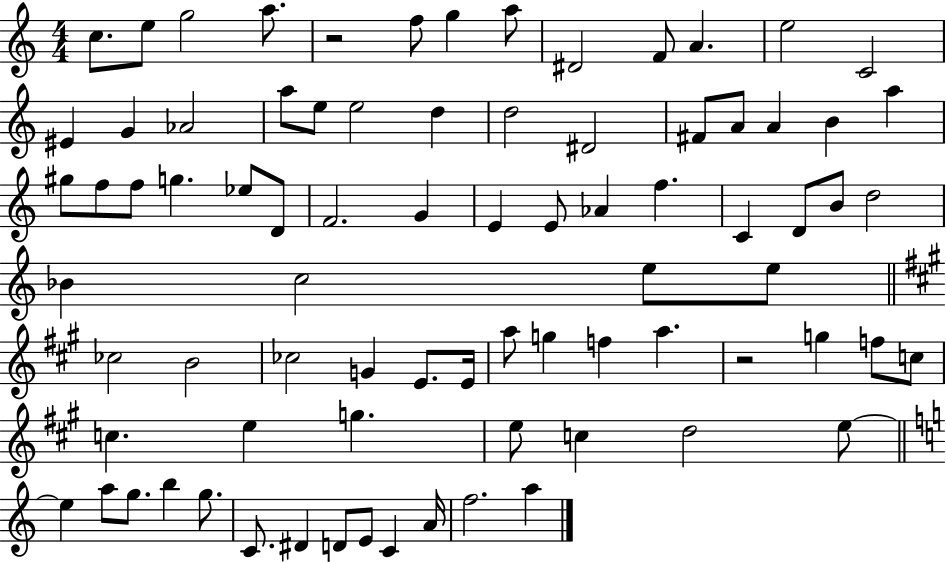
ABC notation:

X:1
T:
M:4/4
L:1/8
K:C
c3/2 e g4 a3/2 | z4 f g2 a | ^D4 F A3 | e4 C4 |
^E2 G2 _A4 | a e e4 d2 | d4 ^D4 | ^F A A2 B2 a2 |
^g f f =g3 _e D | F6 G2 | E2 E _A2 f3 | C2 D B d4 |
_B2 c4 e e ||
K:A
_c4 B4 | _c4 =G2 E3/2 E/2 | a =g2 =f2 a3 | z4 =g2 =f =c |
=c3 e2 =g3 | e =c2 d4 e- ||
K:Am
e2 a g3/2 b2 g3/2 | C3/2 ^D2 =D E C2 A/2 | f6 a2 |]